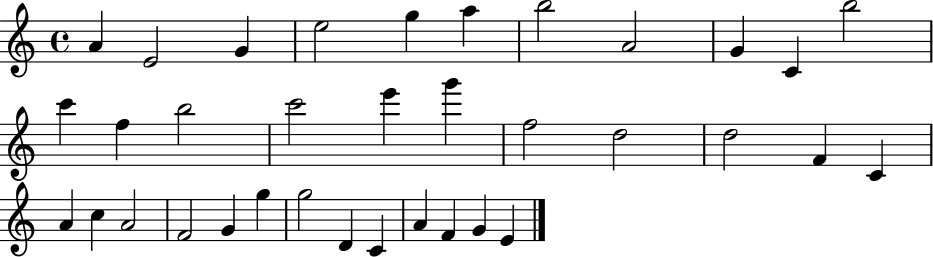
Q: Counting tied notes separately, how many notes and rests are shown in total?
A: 35